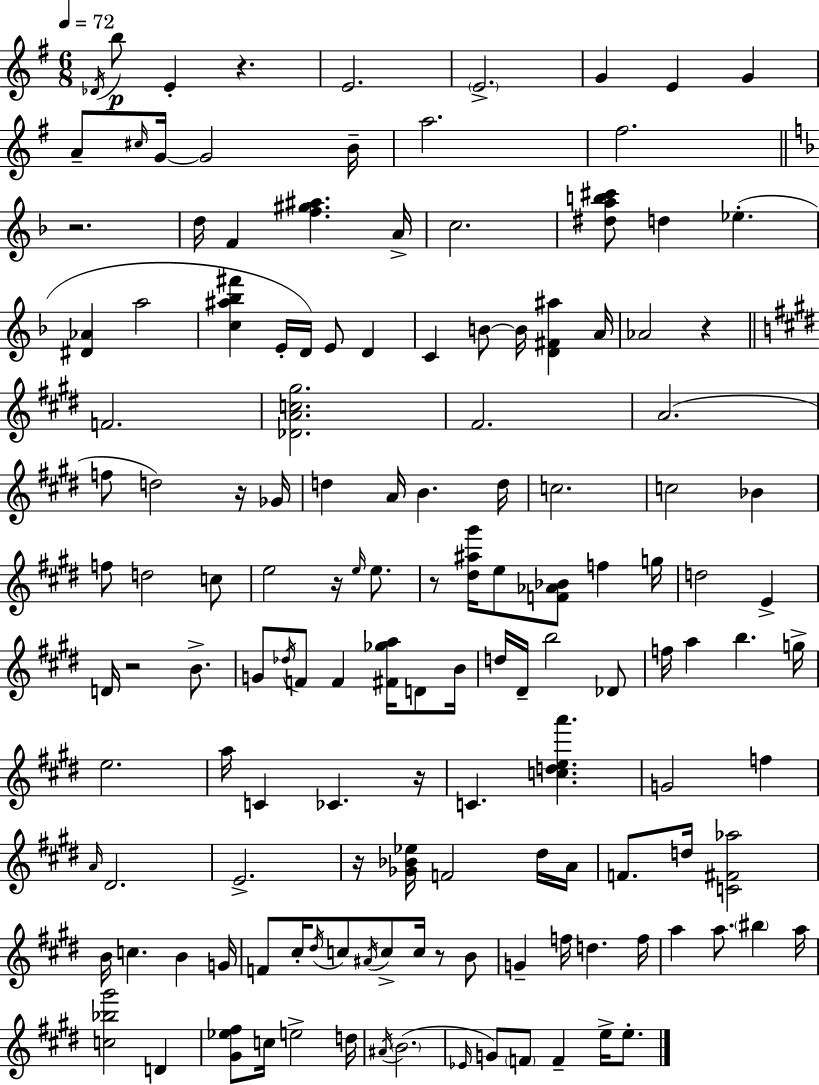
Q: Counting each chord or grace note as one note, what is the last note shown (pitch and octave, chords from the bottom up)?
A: E5